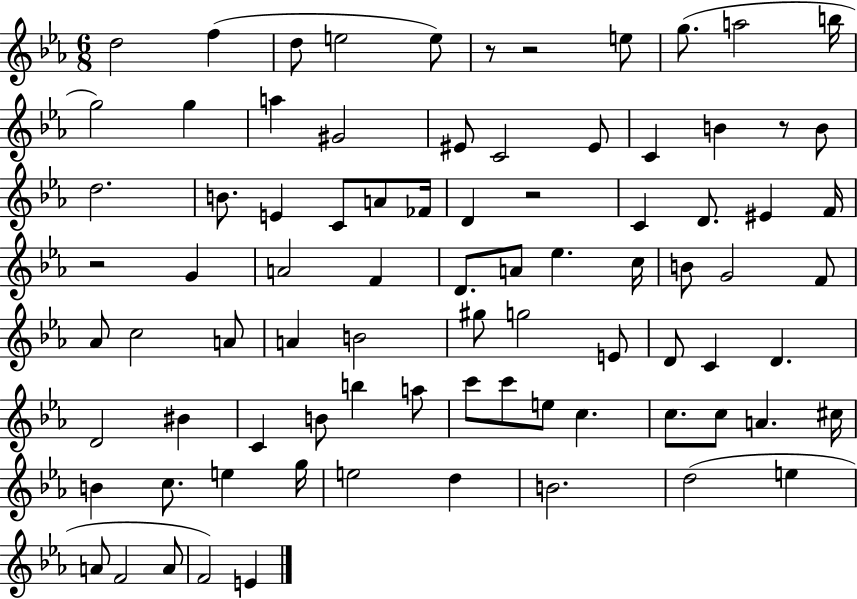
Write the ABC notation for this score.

X:1
T:
M:6/8
L:1/8
K:Eb
d4 (f2 | d =e4 =e) | z z4 =e | (g3/2 =a4 =b/2 |
g4) g2 | =a2 ^G4 | ^E C4 ^E | C2 =B2 z =B |
d6 | =B3/2 =E2 C =A _F/2 | D2 z4 | C2 D3/2 ^E2 F/2 |
z4 G2 | =A4 F2 | D3/2 =A e3 c/2 | =B G4 F |
A c4 =A | =A2 =B4 | ^g =g4 =E | D C2 D3 |
D4 ^B2 | C2 =B =b2 =a | c' c' =e c3 | c3/2 c =A3 ^c/2 |
=B2 c3/2 =e2 g/2 | =e4 d2 | =B6 | (d4 =e2 |
=A F4 =A | F4) =E2 |]